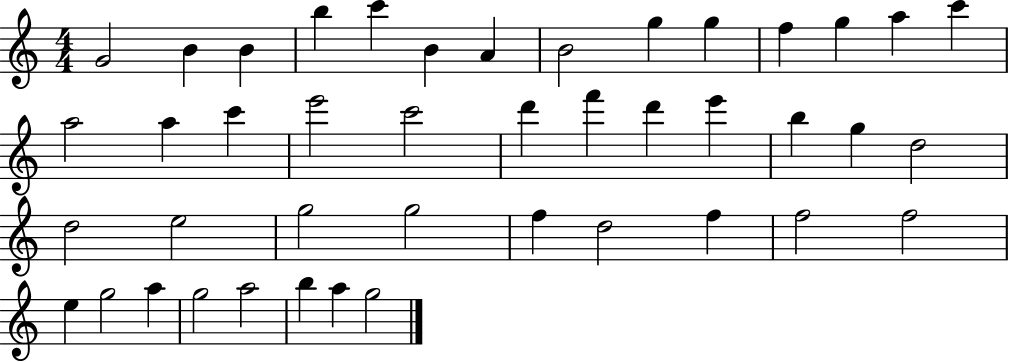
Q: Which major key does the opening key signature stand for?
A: C major